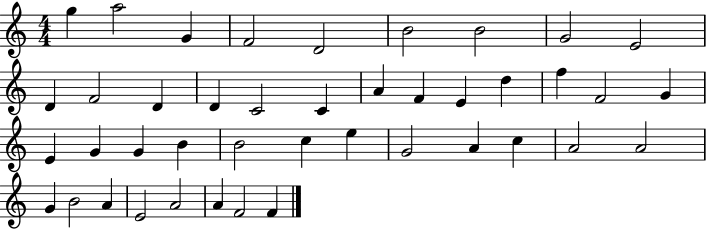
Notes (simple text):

G5/q A5/h G4/q F4/h D4/h B4/h B4/h G4/h E4/h D4/q F4/h D4/q D4/q C4/h C4/q A4/q F4/q E4/q D5/q F5/q F4/h G4/q E4/q G4/q G4/q B4/q B4/h C5/q E5/q G4/h A4/q C5/q A4/h A4/h G4/q B4/h A4/q E4/h A4/h A4/q F4/h F4/q